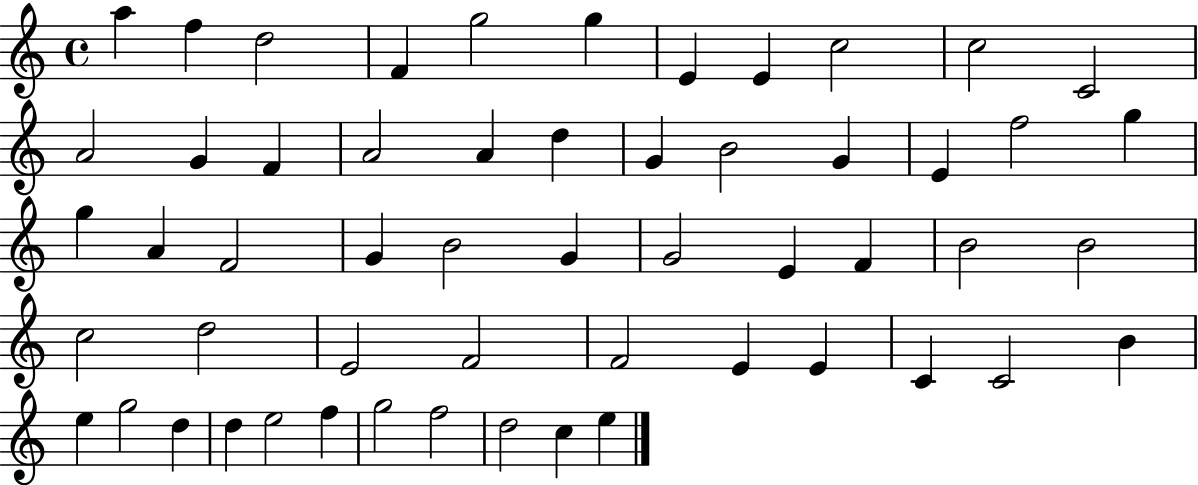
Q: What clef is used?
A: treble